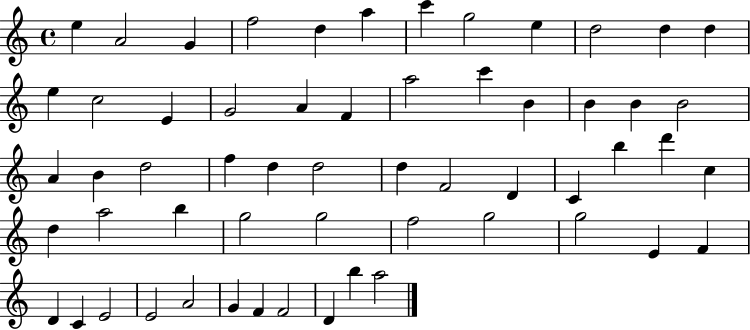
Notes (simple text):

E5/q A4/h G4/q F5/h D5/q A5/q C6/q G5/h E5/q D5/h D5/q D5/q E5/q C5/h E4/q G4/h A4/q F4/q A5/h C6/q B4/q B4/q B4/q B4/h A4/q B4/q D5/h F5/q D5/q D5/h D5/q F4/h D4/q C4/q B5/q D6/q C5/q D5/q A5/h B5/q G5/h G5/h F5/h G5/h G5/h E4/q F4/q D4/q C4/q E4/h E4/h A4/h G4/q F4/q F4/h D4/q B5/q A5/h